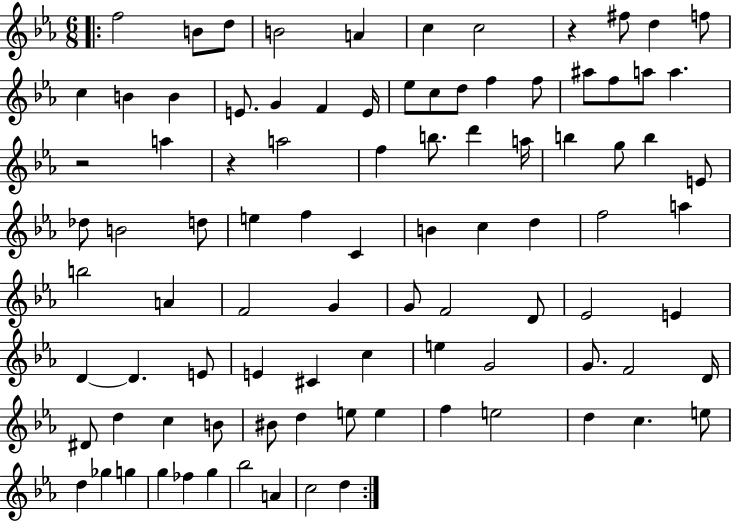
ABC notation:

X:1
T:
M:6/8
L:1/8
K:Eb
|: f4 =B d | =B4 =A2 | c2 c4 | z2 ^f d2 =f |
c2 =B2 =B2 | =E3/2 G2 F2 =E/2 | e c d f2 f | ^a f =a =a3 |
z4 =a2 | z2 =a4 | f2 =b3/2 d'2 =a/2 | =b2 g =b2 =E |
_d =B4 =d | =e2 f2 C2 | =B2 c2 d2 | f4 =a2 |
=b4 =A2 | F4 G2 | G F4 D | E4 =E2 |
D2- D3 =E | =E2 ^C2 =c2 | =e2 G4 | G3/2 F4 D/2 |
^D =d2 c2 =B | ^B d2 =e =e2 | f2 =e4 | d2 c3 =e |
d2 _g2 =g2 | g2 _f2 g2 | b4 =A2 | c4 d2 :|